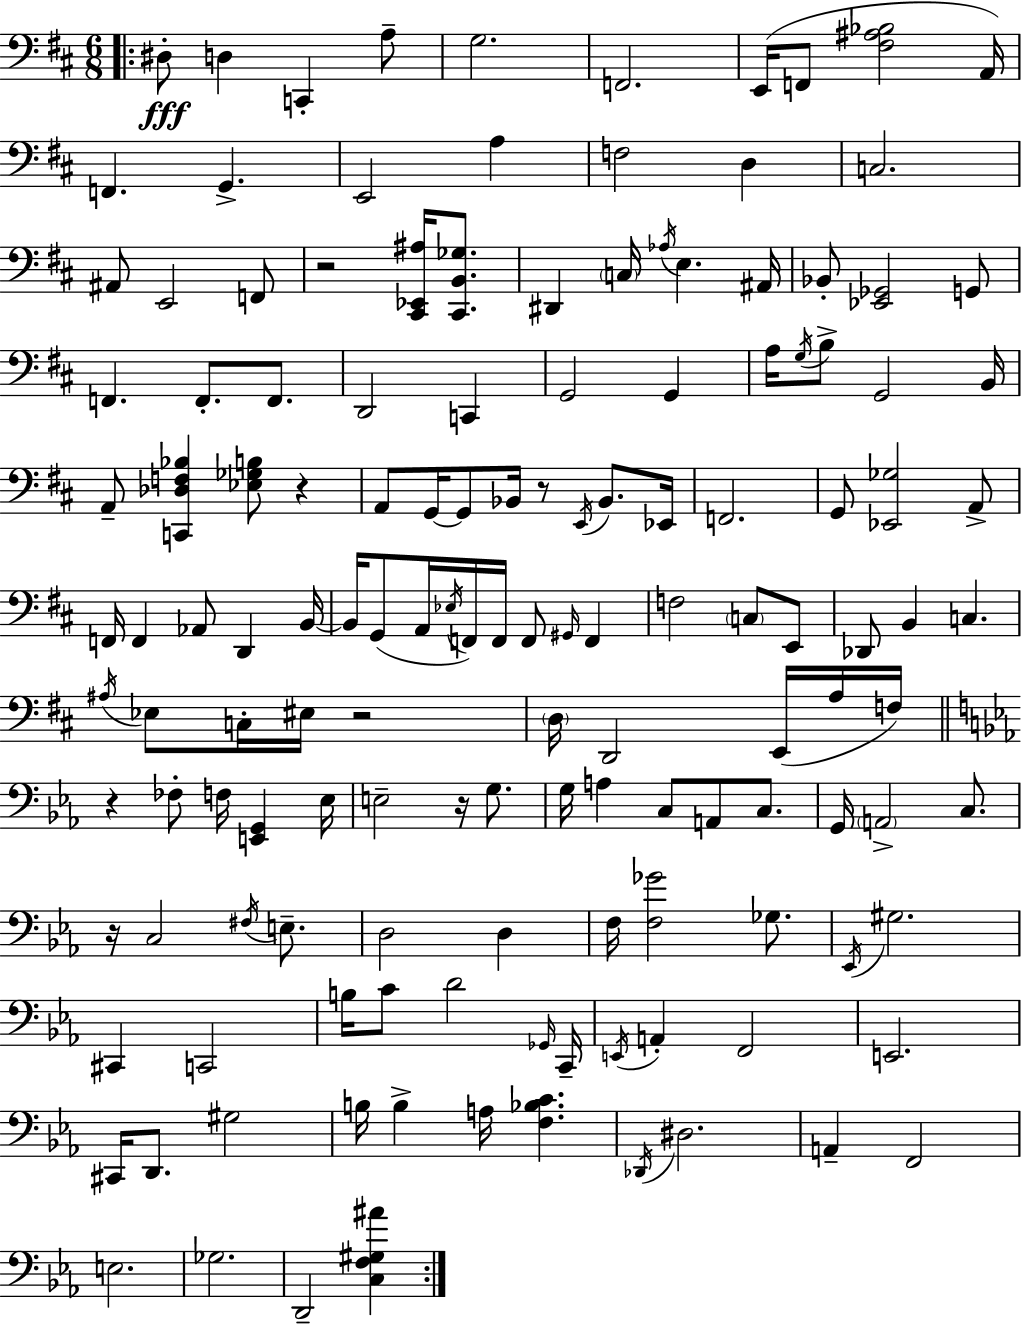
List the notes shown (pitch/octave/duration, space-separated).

D#3/e D3/q C2/q A3/e G3/h. F2/h. E2/s F2/e [F#3,A#3,Bb3]/h A2/s F2/q. G2/q. E2/h A3/q F3/h D3/q C3/h. A#2/e E2/h F2/e R/h [C#2,Eb2,A#3]/s [C#2,B2,Gb3]/e. D#2/q C3/s {Ab3/s} E3/q. A#2/s Bb2/e [Eb2,Gb2]/h G2/e F2/q. F2/e. F2/e. D2/h C2/q G2/h G2/q A3/s {G3/s} B3/e G2/h B2/s A2/e [C2,Db3,F3,Bb3]/q [Eb3,Gb3,B3]/e R/q A2/e G2/s G2/e Bb2/s R/e {E2/s} Bb2/e. Eb2/s F2/h. G2/e [Eb2,Gb3]/h A2/e F2/s F2/q Ab2/e D2/q B2/s B2/s G2/e A2/s {Eb3/s} F2/s F2/s F2/e {G#2/s} F2/q F3/h C3/e E2/e Db2/e B2/q C3/q. {A#3/s} Eb3/e C3/s E#3/s R/h D3/s D2/h E2/s A3/s F3/s R/q Fb3/e F3/s [E2,G2]/q Eb3/s E3/h R/s G3/e. G3/s A3/q C3/e A2/e C3/e. G2/s A2/h C3/e. R/s C3/h {F#3/s} E3/e. D3/h D3/q F3/s [F3,Gb4]/h Gb3/e. {Eb2/s} G#3/h. C#2/q C2/h B3/s C4/e D4/h {Gb2/s} C2/s {E2/s} A2/q F2/h E2/h. C#2/s D2/e. G#3/h B3/s B3/q A3/s [F3,Bb3,C4]/q. {Db2/s} D#3/h. A2/q F2/h E3/h. Gb3/h. D2/h [C3,F3,G#3,A#4]/q